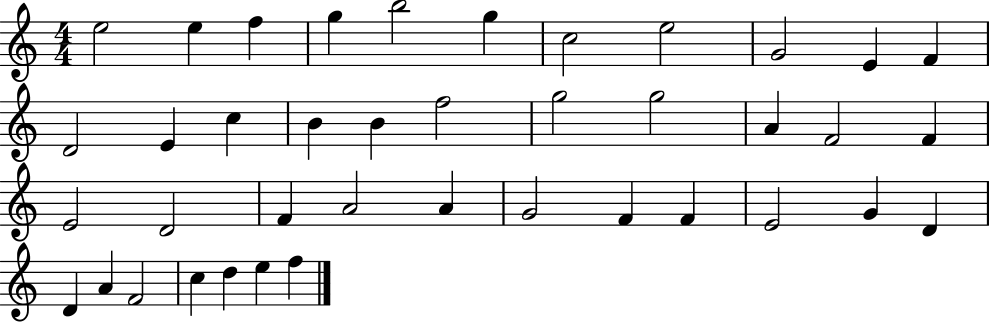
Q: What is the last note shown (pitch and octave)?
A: F5